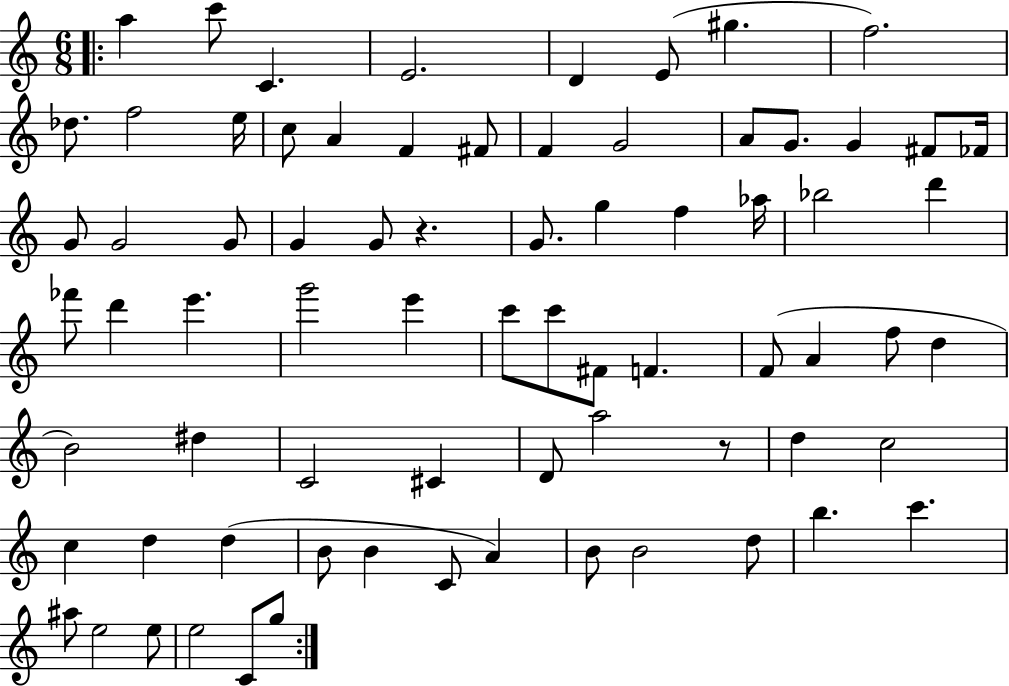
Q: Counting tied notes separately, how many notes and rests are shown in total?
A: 74